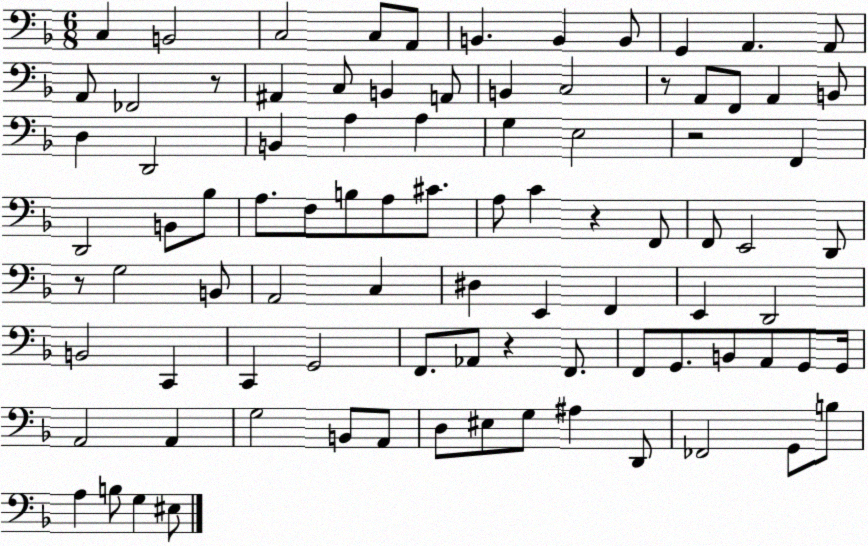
X:1
T:
M:6/8
L:1/8
K:F clef=bass
C,2 =B,,4 | C,4 C, A,, | =B,,3 =B,,2 =B,, | G,,2 A,,3 A,, |
A,, _F,,4 z | ^A,,2 C, =B,,2 =A,, | =B,,2 C,4 | z A,, F,, A,,2 =B,, |
D,2 D,,4 | =B,,2 A,2 A,2 | G,2 E,4 | z4 F,,2 |
D,,4 =B,, _B, | A,3/2 F, =B, A, ^C3/2 | A, C2 z2 F,, | F,, E,,4 D,, |
z G,4 =B,, | A,,4 C,2 | ^D,2 E,,2 F,,2 | E,,2 D,,4 |
=B,,4 C,,2 | C,,2 G,,4 | F,,3/2 _A,, z2 F,,3/2 | F,, G,,3/2 =B,, A,, G,, G,,/2 |
A,,4 A,,2 | G,4 =B,, A,, | D, ^E, G, ^A,2 D,, | _F,,4 G,, =B, |
A,2 =B, G,2 ^E, |]